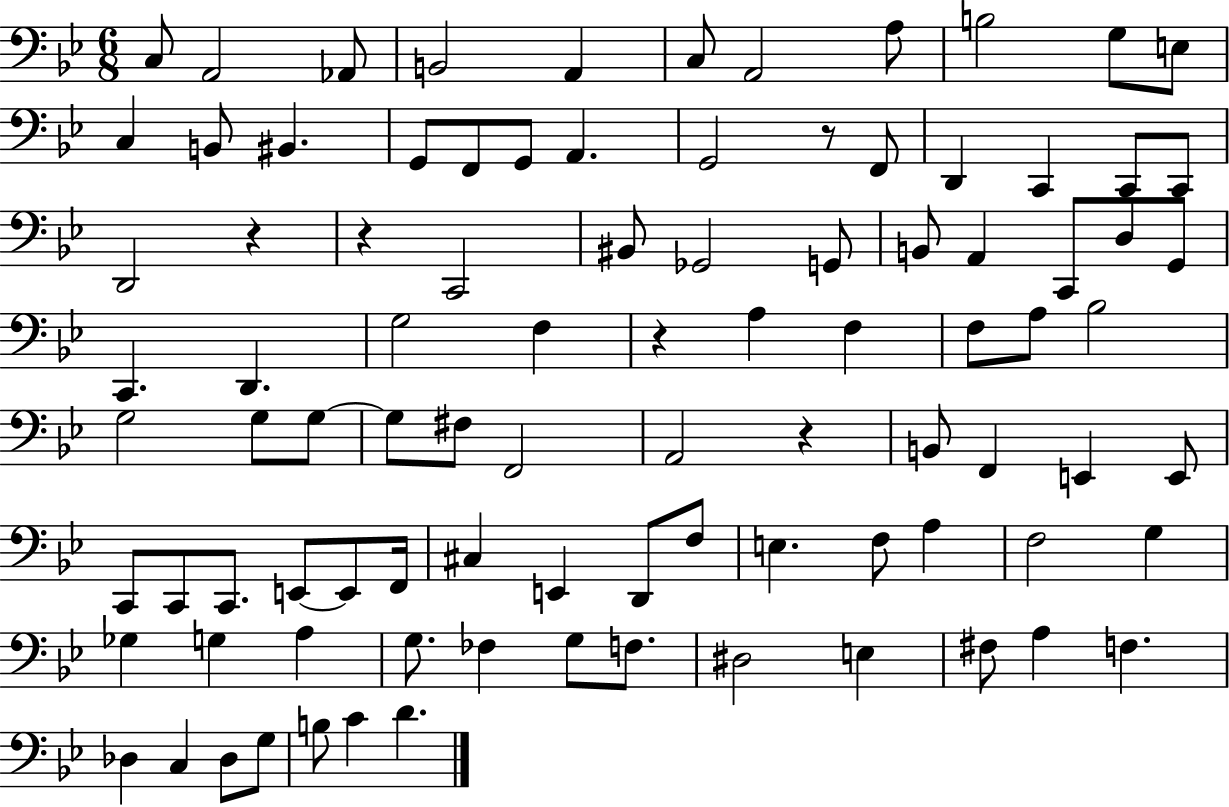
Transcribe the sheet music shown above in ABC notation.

X:1
T:
M:6/8
L:1/8
K:Bb clef=bass
C, A,,4 _A,, | =B,,4 A,,2 | C, A,,4 A, | =B,4 G, =E, |
C,2 =B,, ^B,,3 | G,, F,, G,, A,,3 | G,,4 z F,, | D,,2 C,,2 C,, C,, |
D,,4 z2 | z2 C,,4 | ^B,, _G,,4 =G,, | =B,, A,,2 C,, D, G,, |
C,,3 D,,3 | G,4 F,2 | z2 A,2 F,2 | F, A, B,4 |
G,4 G, G,- | G, ^F, =F,,4 | A,,4 z2 | =B,, F,,2 =E,,2 =E,, |
C,, C,, C,,3/2 =E,,- =E,, F,,/2 | ^C,2 =E,,2 D,, F, | =E,3 F, A,2 | F,4 G,2 |
_G,2 =G,2 A,2 | G,3/2 _F,2 G, =F,3/2 | ^D,4 =E,2 | ^F, A,2 =F,3 |
_D,2 C,2 _D, G, | =B, C2 D3 |]